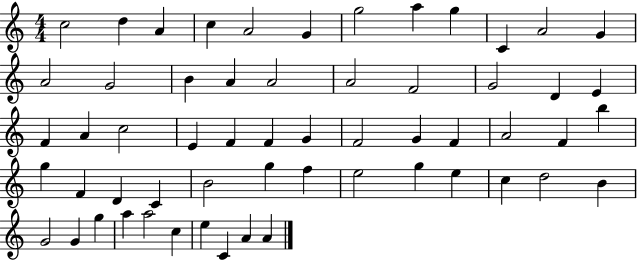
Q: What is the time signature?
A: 4/4